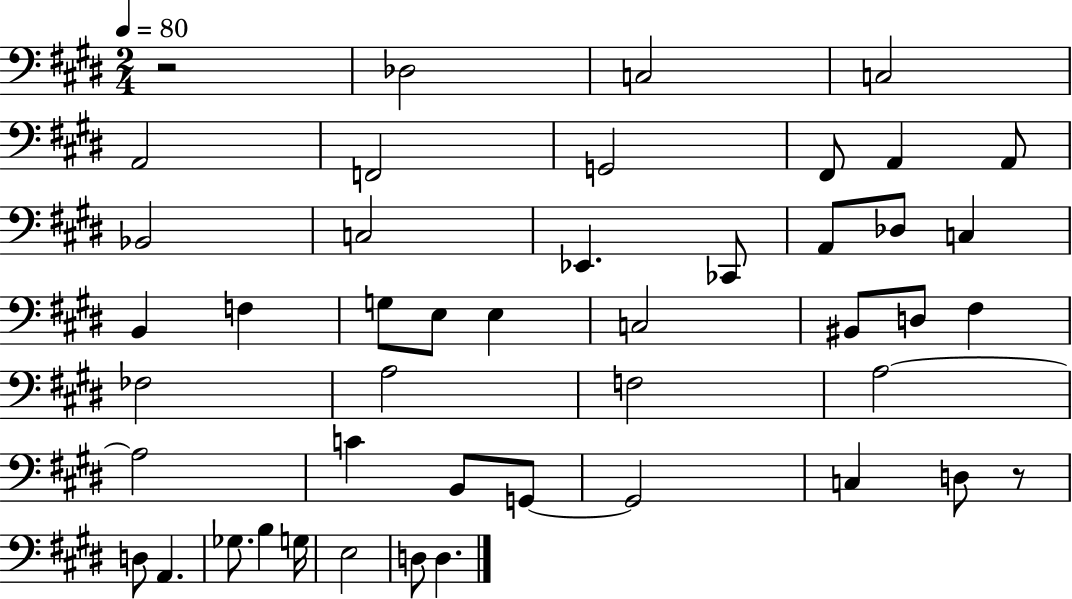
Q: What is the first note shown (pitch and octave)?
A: Db3